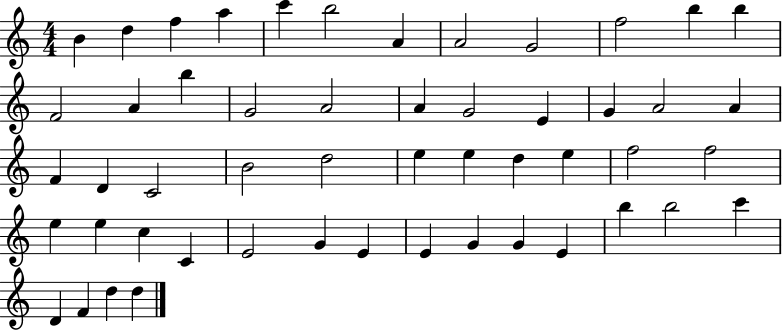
{
  \clef treble
  \numericTimeSignature
  \time 4/4
  \key c \major
  b'4 d''4 f''4 a''4 | c'''4 b''2 a'4 | a'2 g'2 | f''2 b''4 b''4 | \break f'2 a'4 b''4 | g'2 a'2 | a'4 g'2 e'4 | g'4 a'2 a'4 | \break f'4 d'4 c'2 | b'2 d''2 | e''4 e''4 d''4 e''4 | f''2 f''2 | \break e''4 e''4 c''4 c'4 | e'2 g'4 e'4 | e'4 g'4 g'4 e'4 | b''4 b''2 c'''4 | \break d'4 f'4 d''4 d''4 | \bar "|."
}